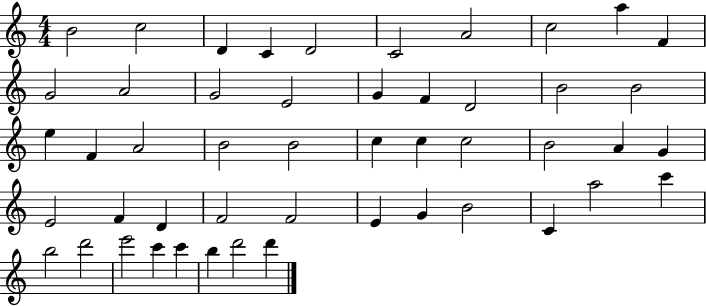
B4/h C5/h D4/q C4/q D4/h C4/h A4/h C5/h A5/q F4/q G4/h A4/h G4/h E4/h G4/q F4/q D4/h B4/h B4/h E5/q F4/q A4/h B4/h B4/h C5/q C5/q C5/h B4/h A4/q G4/q E4/h F4/q D4/q F4/h F4/h E4/q G4/q B4/h C4/q A5/h C6/q B5/h D6/h E6/h C6/q C6/q B5/q D6/h D6/q